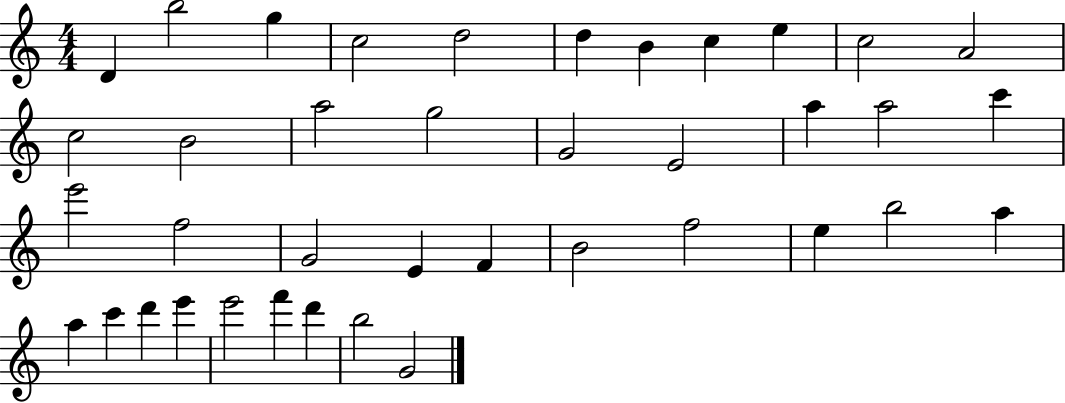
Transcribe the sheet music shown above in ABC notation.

X:1
T:
M:4/4
L:1/8
K:C
D2 b4 g2 | c4 d4 | d2 B2 c2 e2 | c4 A4 |
c4 B4 | a4 g4 | G4 E4 | a2 a4 c'2 |
e'4 f4 | G4 E2 F2 | B4 f4 | e2 b4 a2 |
a2 c'2 d'2 e'2 | e'4 f'2 d'2 | b4 G4 |]